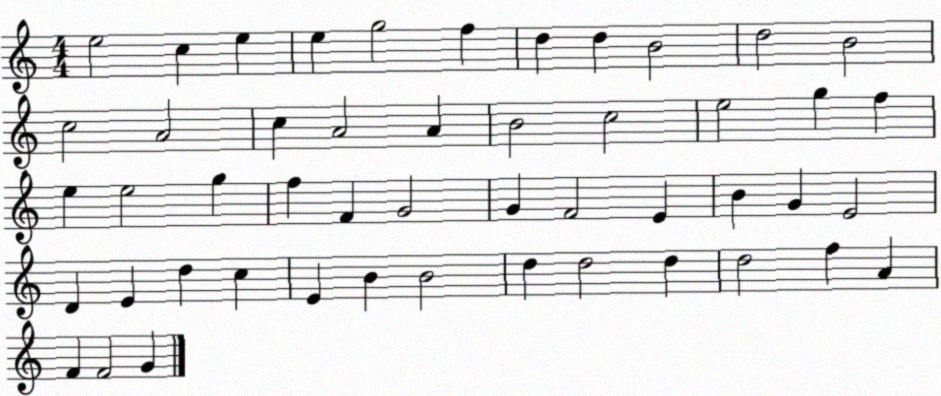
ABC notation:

X:1
T:
M:4/4
L:1/8
K:C
e4 c2 e2 | e2 g4 f2 | d2 d2 B4 | d4 B4 |
c4 A4 | c2 A4 A2 | B4 c4 | e4 g2 f2 |
e2 e4 g2 | f2 F2 G4 | G2 F4 E2 | B2 G2 E4 |
D2 E2 d2 c2 | E2 B2 B4 | d2 d4 d2 | d4 f2 A2 |
F2 F4 G2 |]